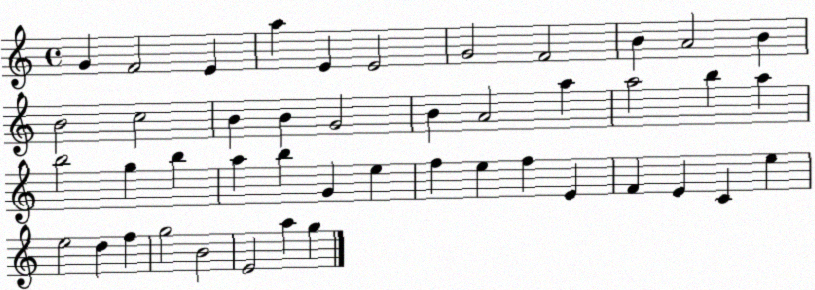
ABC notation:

X:1
T:
M:C
L:1/8
K:C
G2 F4 E2 | a2 E2 E4 | G4 F4 | B2 A4 B2 |
B4 c4 | B2 B2 G4 | B2 A4 a2 | a4 b2 a2 |
b4 g2 b2 | a2 b2 G2 e2 | f2 e2 f2 E2 | F2 E2 C2 e2 |
e4 d2 f2 | g4 B4 | E4 a2 g2 |]